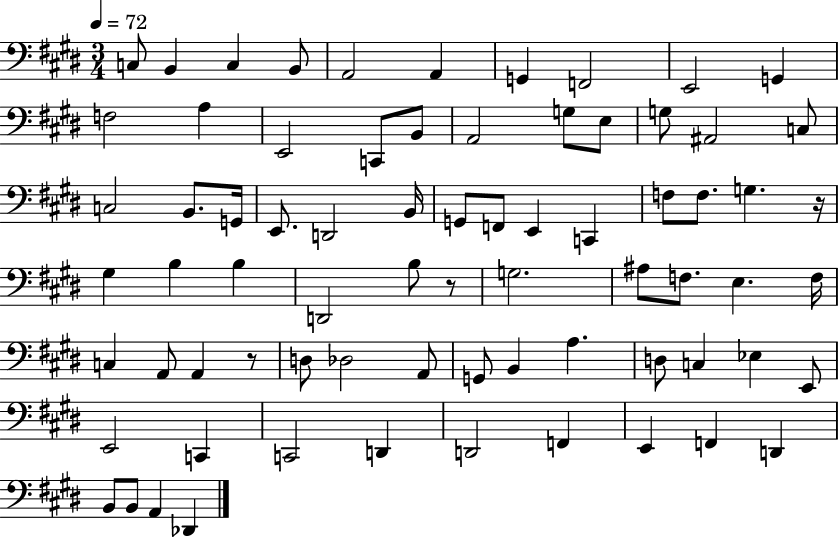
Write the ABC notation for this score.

X:1
T:
M:3/4
L:1/8
Q:1/4=72
K:E clef=bass
=C, B,,2 =C,2 B,, | A,,4 A,,2 | =G,,2 =F,,4 | E,,4 =G,,2 |
=F,4 A,2 | E,,4 =C,, B,, | A,,4 =G, E, | =G, ^A,,4 =C, |
=C,4 B,,3/2 =G,,/2 | E,,3/2 =D,,4 B,,/2 | =G,, =F,, E,,2 =C,,2 | =F, =F,3/2 =G,3 z/2 |
G,2 B,2 B,2 | =D,,4 B, z | =G,6 | ^A, =F,3/2 E,3 =F,/2 |
=C,2 A,, A,,2 z | =D, _D,4 A,, | =G,, B,,2 A,3 | =D, =C,2 _E,2 =E,, |
E,,4 =C,,2 | =C,,4 =D,,2 | =D,,4 =F,,2 | E,,2 =F,,2 =D,,2 |
B,, B,, A,,2 _D,,2 |]